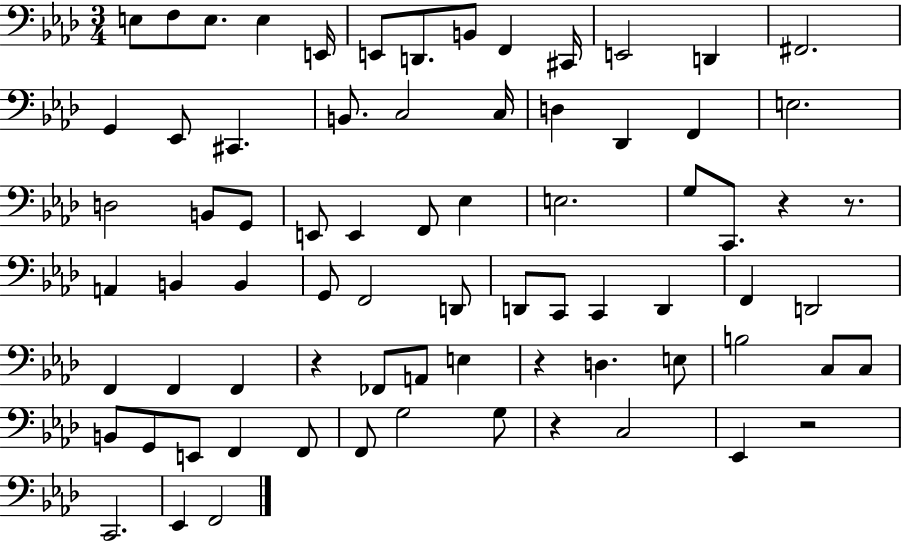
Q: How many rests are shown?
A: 6